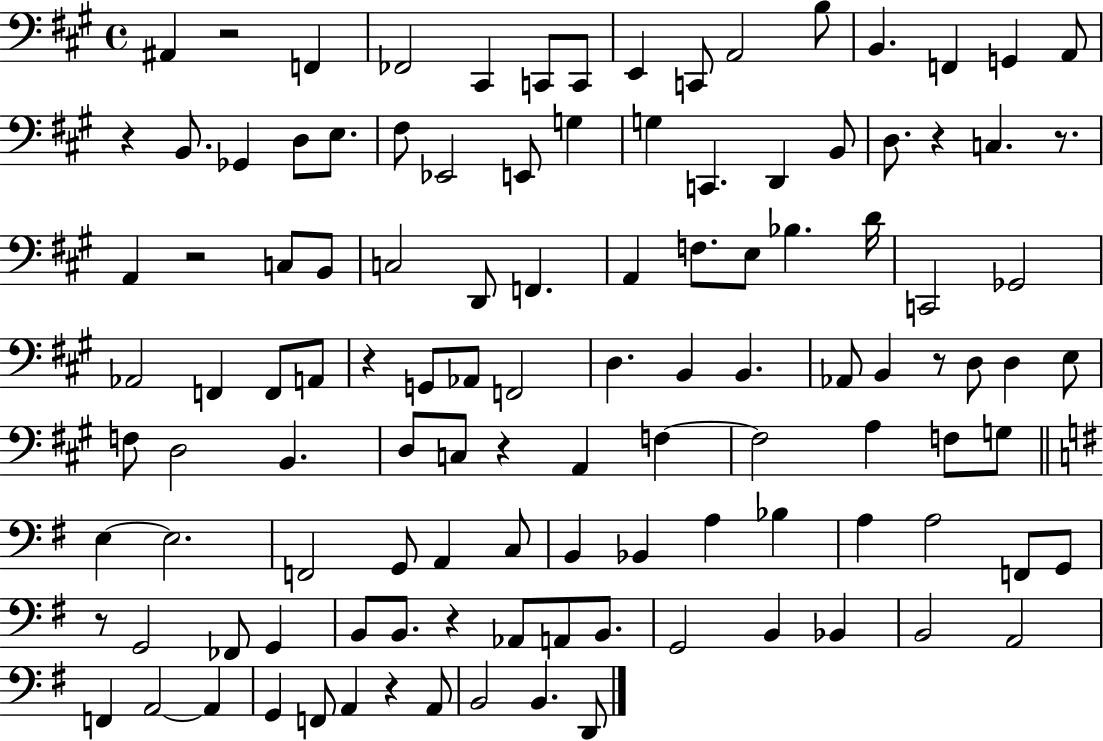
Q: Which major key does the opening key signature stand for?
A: A major